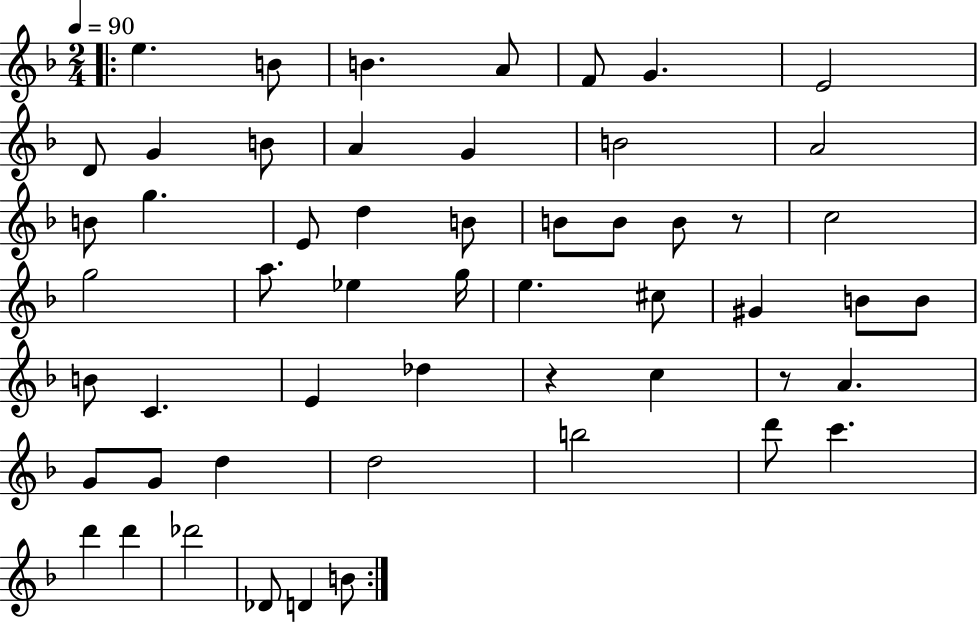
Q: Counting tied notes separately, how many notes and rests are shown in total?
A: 54